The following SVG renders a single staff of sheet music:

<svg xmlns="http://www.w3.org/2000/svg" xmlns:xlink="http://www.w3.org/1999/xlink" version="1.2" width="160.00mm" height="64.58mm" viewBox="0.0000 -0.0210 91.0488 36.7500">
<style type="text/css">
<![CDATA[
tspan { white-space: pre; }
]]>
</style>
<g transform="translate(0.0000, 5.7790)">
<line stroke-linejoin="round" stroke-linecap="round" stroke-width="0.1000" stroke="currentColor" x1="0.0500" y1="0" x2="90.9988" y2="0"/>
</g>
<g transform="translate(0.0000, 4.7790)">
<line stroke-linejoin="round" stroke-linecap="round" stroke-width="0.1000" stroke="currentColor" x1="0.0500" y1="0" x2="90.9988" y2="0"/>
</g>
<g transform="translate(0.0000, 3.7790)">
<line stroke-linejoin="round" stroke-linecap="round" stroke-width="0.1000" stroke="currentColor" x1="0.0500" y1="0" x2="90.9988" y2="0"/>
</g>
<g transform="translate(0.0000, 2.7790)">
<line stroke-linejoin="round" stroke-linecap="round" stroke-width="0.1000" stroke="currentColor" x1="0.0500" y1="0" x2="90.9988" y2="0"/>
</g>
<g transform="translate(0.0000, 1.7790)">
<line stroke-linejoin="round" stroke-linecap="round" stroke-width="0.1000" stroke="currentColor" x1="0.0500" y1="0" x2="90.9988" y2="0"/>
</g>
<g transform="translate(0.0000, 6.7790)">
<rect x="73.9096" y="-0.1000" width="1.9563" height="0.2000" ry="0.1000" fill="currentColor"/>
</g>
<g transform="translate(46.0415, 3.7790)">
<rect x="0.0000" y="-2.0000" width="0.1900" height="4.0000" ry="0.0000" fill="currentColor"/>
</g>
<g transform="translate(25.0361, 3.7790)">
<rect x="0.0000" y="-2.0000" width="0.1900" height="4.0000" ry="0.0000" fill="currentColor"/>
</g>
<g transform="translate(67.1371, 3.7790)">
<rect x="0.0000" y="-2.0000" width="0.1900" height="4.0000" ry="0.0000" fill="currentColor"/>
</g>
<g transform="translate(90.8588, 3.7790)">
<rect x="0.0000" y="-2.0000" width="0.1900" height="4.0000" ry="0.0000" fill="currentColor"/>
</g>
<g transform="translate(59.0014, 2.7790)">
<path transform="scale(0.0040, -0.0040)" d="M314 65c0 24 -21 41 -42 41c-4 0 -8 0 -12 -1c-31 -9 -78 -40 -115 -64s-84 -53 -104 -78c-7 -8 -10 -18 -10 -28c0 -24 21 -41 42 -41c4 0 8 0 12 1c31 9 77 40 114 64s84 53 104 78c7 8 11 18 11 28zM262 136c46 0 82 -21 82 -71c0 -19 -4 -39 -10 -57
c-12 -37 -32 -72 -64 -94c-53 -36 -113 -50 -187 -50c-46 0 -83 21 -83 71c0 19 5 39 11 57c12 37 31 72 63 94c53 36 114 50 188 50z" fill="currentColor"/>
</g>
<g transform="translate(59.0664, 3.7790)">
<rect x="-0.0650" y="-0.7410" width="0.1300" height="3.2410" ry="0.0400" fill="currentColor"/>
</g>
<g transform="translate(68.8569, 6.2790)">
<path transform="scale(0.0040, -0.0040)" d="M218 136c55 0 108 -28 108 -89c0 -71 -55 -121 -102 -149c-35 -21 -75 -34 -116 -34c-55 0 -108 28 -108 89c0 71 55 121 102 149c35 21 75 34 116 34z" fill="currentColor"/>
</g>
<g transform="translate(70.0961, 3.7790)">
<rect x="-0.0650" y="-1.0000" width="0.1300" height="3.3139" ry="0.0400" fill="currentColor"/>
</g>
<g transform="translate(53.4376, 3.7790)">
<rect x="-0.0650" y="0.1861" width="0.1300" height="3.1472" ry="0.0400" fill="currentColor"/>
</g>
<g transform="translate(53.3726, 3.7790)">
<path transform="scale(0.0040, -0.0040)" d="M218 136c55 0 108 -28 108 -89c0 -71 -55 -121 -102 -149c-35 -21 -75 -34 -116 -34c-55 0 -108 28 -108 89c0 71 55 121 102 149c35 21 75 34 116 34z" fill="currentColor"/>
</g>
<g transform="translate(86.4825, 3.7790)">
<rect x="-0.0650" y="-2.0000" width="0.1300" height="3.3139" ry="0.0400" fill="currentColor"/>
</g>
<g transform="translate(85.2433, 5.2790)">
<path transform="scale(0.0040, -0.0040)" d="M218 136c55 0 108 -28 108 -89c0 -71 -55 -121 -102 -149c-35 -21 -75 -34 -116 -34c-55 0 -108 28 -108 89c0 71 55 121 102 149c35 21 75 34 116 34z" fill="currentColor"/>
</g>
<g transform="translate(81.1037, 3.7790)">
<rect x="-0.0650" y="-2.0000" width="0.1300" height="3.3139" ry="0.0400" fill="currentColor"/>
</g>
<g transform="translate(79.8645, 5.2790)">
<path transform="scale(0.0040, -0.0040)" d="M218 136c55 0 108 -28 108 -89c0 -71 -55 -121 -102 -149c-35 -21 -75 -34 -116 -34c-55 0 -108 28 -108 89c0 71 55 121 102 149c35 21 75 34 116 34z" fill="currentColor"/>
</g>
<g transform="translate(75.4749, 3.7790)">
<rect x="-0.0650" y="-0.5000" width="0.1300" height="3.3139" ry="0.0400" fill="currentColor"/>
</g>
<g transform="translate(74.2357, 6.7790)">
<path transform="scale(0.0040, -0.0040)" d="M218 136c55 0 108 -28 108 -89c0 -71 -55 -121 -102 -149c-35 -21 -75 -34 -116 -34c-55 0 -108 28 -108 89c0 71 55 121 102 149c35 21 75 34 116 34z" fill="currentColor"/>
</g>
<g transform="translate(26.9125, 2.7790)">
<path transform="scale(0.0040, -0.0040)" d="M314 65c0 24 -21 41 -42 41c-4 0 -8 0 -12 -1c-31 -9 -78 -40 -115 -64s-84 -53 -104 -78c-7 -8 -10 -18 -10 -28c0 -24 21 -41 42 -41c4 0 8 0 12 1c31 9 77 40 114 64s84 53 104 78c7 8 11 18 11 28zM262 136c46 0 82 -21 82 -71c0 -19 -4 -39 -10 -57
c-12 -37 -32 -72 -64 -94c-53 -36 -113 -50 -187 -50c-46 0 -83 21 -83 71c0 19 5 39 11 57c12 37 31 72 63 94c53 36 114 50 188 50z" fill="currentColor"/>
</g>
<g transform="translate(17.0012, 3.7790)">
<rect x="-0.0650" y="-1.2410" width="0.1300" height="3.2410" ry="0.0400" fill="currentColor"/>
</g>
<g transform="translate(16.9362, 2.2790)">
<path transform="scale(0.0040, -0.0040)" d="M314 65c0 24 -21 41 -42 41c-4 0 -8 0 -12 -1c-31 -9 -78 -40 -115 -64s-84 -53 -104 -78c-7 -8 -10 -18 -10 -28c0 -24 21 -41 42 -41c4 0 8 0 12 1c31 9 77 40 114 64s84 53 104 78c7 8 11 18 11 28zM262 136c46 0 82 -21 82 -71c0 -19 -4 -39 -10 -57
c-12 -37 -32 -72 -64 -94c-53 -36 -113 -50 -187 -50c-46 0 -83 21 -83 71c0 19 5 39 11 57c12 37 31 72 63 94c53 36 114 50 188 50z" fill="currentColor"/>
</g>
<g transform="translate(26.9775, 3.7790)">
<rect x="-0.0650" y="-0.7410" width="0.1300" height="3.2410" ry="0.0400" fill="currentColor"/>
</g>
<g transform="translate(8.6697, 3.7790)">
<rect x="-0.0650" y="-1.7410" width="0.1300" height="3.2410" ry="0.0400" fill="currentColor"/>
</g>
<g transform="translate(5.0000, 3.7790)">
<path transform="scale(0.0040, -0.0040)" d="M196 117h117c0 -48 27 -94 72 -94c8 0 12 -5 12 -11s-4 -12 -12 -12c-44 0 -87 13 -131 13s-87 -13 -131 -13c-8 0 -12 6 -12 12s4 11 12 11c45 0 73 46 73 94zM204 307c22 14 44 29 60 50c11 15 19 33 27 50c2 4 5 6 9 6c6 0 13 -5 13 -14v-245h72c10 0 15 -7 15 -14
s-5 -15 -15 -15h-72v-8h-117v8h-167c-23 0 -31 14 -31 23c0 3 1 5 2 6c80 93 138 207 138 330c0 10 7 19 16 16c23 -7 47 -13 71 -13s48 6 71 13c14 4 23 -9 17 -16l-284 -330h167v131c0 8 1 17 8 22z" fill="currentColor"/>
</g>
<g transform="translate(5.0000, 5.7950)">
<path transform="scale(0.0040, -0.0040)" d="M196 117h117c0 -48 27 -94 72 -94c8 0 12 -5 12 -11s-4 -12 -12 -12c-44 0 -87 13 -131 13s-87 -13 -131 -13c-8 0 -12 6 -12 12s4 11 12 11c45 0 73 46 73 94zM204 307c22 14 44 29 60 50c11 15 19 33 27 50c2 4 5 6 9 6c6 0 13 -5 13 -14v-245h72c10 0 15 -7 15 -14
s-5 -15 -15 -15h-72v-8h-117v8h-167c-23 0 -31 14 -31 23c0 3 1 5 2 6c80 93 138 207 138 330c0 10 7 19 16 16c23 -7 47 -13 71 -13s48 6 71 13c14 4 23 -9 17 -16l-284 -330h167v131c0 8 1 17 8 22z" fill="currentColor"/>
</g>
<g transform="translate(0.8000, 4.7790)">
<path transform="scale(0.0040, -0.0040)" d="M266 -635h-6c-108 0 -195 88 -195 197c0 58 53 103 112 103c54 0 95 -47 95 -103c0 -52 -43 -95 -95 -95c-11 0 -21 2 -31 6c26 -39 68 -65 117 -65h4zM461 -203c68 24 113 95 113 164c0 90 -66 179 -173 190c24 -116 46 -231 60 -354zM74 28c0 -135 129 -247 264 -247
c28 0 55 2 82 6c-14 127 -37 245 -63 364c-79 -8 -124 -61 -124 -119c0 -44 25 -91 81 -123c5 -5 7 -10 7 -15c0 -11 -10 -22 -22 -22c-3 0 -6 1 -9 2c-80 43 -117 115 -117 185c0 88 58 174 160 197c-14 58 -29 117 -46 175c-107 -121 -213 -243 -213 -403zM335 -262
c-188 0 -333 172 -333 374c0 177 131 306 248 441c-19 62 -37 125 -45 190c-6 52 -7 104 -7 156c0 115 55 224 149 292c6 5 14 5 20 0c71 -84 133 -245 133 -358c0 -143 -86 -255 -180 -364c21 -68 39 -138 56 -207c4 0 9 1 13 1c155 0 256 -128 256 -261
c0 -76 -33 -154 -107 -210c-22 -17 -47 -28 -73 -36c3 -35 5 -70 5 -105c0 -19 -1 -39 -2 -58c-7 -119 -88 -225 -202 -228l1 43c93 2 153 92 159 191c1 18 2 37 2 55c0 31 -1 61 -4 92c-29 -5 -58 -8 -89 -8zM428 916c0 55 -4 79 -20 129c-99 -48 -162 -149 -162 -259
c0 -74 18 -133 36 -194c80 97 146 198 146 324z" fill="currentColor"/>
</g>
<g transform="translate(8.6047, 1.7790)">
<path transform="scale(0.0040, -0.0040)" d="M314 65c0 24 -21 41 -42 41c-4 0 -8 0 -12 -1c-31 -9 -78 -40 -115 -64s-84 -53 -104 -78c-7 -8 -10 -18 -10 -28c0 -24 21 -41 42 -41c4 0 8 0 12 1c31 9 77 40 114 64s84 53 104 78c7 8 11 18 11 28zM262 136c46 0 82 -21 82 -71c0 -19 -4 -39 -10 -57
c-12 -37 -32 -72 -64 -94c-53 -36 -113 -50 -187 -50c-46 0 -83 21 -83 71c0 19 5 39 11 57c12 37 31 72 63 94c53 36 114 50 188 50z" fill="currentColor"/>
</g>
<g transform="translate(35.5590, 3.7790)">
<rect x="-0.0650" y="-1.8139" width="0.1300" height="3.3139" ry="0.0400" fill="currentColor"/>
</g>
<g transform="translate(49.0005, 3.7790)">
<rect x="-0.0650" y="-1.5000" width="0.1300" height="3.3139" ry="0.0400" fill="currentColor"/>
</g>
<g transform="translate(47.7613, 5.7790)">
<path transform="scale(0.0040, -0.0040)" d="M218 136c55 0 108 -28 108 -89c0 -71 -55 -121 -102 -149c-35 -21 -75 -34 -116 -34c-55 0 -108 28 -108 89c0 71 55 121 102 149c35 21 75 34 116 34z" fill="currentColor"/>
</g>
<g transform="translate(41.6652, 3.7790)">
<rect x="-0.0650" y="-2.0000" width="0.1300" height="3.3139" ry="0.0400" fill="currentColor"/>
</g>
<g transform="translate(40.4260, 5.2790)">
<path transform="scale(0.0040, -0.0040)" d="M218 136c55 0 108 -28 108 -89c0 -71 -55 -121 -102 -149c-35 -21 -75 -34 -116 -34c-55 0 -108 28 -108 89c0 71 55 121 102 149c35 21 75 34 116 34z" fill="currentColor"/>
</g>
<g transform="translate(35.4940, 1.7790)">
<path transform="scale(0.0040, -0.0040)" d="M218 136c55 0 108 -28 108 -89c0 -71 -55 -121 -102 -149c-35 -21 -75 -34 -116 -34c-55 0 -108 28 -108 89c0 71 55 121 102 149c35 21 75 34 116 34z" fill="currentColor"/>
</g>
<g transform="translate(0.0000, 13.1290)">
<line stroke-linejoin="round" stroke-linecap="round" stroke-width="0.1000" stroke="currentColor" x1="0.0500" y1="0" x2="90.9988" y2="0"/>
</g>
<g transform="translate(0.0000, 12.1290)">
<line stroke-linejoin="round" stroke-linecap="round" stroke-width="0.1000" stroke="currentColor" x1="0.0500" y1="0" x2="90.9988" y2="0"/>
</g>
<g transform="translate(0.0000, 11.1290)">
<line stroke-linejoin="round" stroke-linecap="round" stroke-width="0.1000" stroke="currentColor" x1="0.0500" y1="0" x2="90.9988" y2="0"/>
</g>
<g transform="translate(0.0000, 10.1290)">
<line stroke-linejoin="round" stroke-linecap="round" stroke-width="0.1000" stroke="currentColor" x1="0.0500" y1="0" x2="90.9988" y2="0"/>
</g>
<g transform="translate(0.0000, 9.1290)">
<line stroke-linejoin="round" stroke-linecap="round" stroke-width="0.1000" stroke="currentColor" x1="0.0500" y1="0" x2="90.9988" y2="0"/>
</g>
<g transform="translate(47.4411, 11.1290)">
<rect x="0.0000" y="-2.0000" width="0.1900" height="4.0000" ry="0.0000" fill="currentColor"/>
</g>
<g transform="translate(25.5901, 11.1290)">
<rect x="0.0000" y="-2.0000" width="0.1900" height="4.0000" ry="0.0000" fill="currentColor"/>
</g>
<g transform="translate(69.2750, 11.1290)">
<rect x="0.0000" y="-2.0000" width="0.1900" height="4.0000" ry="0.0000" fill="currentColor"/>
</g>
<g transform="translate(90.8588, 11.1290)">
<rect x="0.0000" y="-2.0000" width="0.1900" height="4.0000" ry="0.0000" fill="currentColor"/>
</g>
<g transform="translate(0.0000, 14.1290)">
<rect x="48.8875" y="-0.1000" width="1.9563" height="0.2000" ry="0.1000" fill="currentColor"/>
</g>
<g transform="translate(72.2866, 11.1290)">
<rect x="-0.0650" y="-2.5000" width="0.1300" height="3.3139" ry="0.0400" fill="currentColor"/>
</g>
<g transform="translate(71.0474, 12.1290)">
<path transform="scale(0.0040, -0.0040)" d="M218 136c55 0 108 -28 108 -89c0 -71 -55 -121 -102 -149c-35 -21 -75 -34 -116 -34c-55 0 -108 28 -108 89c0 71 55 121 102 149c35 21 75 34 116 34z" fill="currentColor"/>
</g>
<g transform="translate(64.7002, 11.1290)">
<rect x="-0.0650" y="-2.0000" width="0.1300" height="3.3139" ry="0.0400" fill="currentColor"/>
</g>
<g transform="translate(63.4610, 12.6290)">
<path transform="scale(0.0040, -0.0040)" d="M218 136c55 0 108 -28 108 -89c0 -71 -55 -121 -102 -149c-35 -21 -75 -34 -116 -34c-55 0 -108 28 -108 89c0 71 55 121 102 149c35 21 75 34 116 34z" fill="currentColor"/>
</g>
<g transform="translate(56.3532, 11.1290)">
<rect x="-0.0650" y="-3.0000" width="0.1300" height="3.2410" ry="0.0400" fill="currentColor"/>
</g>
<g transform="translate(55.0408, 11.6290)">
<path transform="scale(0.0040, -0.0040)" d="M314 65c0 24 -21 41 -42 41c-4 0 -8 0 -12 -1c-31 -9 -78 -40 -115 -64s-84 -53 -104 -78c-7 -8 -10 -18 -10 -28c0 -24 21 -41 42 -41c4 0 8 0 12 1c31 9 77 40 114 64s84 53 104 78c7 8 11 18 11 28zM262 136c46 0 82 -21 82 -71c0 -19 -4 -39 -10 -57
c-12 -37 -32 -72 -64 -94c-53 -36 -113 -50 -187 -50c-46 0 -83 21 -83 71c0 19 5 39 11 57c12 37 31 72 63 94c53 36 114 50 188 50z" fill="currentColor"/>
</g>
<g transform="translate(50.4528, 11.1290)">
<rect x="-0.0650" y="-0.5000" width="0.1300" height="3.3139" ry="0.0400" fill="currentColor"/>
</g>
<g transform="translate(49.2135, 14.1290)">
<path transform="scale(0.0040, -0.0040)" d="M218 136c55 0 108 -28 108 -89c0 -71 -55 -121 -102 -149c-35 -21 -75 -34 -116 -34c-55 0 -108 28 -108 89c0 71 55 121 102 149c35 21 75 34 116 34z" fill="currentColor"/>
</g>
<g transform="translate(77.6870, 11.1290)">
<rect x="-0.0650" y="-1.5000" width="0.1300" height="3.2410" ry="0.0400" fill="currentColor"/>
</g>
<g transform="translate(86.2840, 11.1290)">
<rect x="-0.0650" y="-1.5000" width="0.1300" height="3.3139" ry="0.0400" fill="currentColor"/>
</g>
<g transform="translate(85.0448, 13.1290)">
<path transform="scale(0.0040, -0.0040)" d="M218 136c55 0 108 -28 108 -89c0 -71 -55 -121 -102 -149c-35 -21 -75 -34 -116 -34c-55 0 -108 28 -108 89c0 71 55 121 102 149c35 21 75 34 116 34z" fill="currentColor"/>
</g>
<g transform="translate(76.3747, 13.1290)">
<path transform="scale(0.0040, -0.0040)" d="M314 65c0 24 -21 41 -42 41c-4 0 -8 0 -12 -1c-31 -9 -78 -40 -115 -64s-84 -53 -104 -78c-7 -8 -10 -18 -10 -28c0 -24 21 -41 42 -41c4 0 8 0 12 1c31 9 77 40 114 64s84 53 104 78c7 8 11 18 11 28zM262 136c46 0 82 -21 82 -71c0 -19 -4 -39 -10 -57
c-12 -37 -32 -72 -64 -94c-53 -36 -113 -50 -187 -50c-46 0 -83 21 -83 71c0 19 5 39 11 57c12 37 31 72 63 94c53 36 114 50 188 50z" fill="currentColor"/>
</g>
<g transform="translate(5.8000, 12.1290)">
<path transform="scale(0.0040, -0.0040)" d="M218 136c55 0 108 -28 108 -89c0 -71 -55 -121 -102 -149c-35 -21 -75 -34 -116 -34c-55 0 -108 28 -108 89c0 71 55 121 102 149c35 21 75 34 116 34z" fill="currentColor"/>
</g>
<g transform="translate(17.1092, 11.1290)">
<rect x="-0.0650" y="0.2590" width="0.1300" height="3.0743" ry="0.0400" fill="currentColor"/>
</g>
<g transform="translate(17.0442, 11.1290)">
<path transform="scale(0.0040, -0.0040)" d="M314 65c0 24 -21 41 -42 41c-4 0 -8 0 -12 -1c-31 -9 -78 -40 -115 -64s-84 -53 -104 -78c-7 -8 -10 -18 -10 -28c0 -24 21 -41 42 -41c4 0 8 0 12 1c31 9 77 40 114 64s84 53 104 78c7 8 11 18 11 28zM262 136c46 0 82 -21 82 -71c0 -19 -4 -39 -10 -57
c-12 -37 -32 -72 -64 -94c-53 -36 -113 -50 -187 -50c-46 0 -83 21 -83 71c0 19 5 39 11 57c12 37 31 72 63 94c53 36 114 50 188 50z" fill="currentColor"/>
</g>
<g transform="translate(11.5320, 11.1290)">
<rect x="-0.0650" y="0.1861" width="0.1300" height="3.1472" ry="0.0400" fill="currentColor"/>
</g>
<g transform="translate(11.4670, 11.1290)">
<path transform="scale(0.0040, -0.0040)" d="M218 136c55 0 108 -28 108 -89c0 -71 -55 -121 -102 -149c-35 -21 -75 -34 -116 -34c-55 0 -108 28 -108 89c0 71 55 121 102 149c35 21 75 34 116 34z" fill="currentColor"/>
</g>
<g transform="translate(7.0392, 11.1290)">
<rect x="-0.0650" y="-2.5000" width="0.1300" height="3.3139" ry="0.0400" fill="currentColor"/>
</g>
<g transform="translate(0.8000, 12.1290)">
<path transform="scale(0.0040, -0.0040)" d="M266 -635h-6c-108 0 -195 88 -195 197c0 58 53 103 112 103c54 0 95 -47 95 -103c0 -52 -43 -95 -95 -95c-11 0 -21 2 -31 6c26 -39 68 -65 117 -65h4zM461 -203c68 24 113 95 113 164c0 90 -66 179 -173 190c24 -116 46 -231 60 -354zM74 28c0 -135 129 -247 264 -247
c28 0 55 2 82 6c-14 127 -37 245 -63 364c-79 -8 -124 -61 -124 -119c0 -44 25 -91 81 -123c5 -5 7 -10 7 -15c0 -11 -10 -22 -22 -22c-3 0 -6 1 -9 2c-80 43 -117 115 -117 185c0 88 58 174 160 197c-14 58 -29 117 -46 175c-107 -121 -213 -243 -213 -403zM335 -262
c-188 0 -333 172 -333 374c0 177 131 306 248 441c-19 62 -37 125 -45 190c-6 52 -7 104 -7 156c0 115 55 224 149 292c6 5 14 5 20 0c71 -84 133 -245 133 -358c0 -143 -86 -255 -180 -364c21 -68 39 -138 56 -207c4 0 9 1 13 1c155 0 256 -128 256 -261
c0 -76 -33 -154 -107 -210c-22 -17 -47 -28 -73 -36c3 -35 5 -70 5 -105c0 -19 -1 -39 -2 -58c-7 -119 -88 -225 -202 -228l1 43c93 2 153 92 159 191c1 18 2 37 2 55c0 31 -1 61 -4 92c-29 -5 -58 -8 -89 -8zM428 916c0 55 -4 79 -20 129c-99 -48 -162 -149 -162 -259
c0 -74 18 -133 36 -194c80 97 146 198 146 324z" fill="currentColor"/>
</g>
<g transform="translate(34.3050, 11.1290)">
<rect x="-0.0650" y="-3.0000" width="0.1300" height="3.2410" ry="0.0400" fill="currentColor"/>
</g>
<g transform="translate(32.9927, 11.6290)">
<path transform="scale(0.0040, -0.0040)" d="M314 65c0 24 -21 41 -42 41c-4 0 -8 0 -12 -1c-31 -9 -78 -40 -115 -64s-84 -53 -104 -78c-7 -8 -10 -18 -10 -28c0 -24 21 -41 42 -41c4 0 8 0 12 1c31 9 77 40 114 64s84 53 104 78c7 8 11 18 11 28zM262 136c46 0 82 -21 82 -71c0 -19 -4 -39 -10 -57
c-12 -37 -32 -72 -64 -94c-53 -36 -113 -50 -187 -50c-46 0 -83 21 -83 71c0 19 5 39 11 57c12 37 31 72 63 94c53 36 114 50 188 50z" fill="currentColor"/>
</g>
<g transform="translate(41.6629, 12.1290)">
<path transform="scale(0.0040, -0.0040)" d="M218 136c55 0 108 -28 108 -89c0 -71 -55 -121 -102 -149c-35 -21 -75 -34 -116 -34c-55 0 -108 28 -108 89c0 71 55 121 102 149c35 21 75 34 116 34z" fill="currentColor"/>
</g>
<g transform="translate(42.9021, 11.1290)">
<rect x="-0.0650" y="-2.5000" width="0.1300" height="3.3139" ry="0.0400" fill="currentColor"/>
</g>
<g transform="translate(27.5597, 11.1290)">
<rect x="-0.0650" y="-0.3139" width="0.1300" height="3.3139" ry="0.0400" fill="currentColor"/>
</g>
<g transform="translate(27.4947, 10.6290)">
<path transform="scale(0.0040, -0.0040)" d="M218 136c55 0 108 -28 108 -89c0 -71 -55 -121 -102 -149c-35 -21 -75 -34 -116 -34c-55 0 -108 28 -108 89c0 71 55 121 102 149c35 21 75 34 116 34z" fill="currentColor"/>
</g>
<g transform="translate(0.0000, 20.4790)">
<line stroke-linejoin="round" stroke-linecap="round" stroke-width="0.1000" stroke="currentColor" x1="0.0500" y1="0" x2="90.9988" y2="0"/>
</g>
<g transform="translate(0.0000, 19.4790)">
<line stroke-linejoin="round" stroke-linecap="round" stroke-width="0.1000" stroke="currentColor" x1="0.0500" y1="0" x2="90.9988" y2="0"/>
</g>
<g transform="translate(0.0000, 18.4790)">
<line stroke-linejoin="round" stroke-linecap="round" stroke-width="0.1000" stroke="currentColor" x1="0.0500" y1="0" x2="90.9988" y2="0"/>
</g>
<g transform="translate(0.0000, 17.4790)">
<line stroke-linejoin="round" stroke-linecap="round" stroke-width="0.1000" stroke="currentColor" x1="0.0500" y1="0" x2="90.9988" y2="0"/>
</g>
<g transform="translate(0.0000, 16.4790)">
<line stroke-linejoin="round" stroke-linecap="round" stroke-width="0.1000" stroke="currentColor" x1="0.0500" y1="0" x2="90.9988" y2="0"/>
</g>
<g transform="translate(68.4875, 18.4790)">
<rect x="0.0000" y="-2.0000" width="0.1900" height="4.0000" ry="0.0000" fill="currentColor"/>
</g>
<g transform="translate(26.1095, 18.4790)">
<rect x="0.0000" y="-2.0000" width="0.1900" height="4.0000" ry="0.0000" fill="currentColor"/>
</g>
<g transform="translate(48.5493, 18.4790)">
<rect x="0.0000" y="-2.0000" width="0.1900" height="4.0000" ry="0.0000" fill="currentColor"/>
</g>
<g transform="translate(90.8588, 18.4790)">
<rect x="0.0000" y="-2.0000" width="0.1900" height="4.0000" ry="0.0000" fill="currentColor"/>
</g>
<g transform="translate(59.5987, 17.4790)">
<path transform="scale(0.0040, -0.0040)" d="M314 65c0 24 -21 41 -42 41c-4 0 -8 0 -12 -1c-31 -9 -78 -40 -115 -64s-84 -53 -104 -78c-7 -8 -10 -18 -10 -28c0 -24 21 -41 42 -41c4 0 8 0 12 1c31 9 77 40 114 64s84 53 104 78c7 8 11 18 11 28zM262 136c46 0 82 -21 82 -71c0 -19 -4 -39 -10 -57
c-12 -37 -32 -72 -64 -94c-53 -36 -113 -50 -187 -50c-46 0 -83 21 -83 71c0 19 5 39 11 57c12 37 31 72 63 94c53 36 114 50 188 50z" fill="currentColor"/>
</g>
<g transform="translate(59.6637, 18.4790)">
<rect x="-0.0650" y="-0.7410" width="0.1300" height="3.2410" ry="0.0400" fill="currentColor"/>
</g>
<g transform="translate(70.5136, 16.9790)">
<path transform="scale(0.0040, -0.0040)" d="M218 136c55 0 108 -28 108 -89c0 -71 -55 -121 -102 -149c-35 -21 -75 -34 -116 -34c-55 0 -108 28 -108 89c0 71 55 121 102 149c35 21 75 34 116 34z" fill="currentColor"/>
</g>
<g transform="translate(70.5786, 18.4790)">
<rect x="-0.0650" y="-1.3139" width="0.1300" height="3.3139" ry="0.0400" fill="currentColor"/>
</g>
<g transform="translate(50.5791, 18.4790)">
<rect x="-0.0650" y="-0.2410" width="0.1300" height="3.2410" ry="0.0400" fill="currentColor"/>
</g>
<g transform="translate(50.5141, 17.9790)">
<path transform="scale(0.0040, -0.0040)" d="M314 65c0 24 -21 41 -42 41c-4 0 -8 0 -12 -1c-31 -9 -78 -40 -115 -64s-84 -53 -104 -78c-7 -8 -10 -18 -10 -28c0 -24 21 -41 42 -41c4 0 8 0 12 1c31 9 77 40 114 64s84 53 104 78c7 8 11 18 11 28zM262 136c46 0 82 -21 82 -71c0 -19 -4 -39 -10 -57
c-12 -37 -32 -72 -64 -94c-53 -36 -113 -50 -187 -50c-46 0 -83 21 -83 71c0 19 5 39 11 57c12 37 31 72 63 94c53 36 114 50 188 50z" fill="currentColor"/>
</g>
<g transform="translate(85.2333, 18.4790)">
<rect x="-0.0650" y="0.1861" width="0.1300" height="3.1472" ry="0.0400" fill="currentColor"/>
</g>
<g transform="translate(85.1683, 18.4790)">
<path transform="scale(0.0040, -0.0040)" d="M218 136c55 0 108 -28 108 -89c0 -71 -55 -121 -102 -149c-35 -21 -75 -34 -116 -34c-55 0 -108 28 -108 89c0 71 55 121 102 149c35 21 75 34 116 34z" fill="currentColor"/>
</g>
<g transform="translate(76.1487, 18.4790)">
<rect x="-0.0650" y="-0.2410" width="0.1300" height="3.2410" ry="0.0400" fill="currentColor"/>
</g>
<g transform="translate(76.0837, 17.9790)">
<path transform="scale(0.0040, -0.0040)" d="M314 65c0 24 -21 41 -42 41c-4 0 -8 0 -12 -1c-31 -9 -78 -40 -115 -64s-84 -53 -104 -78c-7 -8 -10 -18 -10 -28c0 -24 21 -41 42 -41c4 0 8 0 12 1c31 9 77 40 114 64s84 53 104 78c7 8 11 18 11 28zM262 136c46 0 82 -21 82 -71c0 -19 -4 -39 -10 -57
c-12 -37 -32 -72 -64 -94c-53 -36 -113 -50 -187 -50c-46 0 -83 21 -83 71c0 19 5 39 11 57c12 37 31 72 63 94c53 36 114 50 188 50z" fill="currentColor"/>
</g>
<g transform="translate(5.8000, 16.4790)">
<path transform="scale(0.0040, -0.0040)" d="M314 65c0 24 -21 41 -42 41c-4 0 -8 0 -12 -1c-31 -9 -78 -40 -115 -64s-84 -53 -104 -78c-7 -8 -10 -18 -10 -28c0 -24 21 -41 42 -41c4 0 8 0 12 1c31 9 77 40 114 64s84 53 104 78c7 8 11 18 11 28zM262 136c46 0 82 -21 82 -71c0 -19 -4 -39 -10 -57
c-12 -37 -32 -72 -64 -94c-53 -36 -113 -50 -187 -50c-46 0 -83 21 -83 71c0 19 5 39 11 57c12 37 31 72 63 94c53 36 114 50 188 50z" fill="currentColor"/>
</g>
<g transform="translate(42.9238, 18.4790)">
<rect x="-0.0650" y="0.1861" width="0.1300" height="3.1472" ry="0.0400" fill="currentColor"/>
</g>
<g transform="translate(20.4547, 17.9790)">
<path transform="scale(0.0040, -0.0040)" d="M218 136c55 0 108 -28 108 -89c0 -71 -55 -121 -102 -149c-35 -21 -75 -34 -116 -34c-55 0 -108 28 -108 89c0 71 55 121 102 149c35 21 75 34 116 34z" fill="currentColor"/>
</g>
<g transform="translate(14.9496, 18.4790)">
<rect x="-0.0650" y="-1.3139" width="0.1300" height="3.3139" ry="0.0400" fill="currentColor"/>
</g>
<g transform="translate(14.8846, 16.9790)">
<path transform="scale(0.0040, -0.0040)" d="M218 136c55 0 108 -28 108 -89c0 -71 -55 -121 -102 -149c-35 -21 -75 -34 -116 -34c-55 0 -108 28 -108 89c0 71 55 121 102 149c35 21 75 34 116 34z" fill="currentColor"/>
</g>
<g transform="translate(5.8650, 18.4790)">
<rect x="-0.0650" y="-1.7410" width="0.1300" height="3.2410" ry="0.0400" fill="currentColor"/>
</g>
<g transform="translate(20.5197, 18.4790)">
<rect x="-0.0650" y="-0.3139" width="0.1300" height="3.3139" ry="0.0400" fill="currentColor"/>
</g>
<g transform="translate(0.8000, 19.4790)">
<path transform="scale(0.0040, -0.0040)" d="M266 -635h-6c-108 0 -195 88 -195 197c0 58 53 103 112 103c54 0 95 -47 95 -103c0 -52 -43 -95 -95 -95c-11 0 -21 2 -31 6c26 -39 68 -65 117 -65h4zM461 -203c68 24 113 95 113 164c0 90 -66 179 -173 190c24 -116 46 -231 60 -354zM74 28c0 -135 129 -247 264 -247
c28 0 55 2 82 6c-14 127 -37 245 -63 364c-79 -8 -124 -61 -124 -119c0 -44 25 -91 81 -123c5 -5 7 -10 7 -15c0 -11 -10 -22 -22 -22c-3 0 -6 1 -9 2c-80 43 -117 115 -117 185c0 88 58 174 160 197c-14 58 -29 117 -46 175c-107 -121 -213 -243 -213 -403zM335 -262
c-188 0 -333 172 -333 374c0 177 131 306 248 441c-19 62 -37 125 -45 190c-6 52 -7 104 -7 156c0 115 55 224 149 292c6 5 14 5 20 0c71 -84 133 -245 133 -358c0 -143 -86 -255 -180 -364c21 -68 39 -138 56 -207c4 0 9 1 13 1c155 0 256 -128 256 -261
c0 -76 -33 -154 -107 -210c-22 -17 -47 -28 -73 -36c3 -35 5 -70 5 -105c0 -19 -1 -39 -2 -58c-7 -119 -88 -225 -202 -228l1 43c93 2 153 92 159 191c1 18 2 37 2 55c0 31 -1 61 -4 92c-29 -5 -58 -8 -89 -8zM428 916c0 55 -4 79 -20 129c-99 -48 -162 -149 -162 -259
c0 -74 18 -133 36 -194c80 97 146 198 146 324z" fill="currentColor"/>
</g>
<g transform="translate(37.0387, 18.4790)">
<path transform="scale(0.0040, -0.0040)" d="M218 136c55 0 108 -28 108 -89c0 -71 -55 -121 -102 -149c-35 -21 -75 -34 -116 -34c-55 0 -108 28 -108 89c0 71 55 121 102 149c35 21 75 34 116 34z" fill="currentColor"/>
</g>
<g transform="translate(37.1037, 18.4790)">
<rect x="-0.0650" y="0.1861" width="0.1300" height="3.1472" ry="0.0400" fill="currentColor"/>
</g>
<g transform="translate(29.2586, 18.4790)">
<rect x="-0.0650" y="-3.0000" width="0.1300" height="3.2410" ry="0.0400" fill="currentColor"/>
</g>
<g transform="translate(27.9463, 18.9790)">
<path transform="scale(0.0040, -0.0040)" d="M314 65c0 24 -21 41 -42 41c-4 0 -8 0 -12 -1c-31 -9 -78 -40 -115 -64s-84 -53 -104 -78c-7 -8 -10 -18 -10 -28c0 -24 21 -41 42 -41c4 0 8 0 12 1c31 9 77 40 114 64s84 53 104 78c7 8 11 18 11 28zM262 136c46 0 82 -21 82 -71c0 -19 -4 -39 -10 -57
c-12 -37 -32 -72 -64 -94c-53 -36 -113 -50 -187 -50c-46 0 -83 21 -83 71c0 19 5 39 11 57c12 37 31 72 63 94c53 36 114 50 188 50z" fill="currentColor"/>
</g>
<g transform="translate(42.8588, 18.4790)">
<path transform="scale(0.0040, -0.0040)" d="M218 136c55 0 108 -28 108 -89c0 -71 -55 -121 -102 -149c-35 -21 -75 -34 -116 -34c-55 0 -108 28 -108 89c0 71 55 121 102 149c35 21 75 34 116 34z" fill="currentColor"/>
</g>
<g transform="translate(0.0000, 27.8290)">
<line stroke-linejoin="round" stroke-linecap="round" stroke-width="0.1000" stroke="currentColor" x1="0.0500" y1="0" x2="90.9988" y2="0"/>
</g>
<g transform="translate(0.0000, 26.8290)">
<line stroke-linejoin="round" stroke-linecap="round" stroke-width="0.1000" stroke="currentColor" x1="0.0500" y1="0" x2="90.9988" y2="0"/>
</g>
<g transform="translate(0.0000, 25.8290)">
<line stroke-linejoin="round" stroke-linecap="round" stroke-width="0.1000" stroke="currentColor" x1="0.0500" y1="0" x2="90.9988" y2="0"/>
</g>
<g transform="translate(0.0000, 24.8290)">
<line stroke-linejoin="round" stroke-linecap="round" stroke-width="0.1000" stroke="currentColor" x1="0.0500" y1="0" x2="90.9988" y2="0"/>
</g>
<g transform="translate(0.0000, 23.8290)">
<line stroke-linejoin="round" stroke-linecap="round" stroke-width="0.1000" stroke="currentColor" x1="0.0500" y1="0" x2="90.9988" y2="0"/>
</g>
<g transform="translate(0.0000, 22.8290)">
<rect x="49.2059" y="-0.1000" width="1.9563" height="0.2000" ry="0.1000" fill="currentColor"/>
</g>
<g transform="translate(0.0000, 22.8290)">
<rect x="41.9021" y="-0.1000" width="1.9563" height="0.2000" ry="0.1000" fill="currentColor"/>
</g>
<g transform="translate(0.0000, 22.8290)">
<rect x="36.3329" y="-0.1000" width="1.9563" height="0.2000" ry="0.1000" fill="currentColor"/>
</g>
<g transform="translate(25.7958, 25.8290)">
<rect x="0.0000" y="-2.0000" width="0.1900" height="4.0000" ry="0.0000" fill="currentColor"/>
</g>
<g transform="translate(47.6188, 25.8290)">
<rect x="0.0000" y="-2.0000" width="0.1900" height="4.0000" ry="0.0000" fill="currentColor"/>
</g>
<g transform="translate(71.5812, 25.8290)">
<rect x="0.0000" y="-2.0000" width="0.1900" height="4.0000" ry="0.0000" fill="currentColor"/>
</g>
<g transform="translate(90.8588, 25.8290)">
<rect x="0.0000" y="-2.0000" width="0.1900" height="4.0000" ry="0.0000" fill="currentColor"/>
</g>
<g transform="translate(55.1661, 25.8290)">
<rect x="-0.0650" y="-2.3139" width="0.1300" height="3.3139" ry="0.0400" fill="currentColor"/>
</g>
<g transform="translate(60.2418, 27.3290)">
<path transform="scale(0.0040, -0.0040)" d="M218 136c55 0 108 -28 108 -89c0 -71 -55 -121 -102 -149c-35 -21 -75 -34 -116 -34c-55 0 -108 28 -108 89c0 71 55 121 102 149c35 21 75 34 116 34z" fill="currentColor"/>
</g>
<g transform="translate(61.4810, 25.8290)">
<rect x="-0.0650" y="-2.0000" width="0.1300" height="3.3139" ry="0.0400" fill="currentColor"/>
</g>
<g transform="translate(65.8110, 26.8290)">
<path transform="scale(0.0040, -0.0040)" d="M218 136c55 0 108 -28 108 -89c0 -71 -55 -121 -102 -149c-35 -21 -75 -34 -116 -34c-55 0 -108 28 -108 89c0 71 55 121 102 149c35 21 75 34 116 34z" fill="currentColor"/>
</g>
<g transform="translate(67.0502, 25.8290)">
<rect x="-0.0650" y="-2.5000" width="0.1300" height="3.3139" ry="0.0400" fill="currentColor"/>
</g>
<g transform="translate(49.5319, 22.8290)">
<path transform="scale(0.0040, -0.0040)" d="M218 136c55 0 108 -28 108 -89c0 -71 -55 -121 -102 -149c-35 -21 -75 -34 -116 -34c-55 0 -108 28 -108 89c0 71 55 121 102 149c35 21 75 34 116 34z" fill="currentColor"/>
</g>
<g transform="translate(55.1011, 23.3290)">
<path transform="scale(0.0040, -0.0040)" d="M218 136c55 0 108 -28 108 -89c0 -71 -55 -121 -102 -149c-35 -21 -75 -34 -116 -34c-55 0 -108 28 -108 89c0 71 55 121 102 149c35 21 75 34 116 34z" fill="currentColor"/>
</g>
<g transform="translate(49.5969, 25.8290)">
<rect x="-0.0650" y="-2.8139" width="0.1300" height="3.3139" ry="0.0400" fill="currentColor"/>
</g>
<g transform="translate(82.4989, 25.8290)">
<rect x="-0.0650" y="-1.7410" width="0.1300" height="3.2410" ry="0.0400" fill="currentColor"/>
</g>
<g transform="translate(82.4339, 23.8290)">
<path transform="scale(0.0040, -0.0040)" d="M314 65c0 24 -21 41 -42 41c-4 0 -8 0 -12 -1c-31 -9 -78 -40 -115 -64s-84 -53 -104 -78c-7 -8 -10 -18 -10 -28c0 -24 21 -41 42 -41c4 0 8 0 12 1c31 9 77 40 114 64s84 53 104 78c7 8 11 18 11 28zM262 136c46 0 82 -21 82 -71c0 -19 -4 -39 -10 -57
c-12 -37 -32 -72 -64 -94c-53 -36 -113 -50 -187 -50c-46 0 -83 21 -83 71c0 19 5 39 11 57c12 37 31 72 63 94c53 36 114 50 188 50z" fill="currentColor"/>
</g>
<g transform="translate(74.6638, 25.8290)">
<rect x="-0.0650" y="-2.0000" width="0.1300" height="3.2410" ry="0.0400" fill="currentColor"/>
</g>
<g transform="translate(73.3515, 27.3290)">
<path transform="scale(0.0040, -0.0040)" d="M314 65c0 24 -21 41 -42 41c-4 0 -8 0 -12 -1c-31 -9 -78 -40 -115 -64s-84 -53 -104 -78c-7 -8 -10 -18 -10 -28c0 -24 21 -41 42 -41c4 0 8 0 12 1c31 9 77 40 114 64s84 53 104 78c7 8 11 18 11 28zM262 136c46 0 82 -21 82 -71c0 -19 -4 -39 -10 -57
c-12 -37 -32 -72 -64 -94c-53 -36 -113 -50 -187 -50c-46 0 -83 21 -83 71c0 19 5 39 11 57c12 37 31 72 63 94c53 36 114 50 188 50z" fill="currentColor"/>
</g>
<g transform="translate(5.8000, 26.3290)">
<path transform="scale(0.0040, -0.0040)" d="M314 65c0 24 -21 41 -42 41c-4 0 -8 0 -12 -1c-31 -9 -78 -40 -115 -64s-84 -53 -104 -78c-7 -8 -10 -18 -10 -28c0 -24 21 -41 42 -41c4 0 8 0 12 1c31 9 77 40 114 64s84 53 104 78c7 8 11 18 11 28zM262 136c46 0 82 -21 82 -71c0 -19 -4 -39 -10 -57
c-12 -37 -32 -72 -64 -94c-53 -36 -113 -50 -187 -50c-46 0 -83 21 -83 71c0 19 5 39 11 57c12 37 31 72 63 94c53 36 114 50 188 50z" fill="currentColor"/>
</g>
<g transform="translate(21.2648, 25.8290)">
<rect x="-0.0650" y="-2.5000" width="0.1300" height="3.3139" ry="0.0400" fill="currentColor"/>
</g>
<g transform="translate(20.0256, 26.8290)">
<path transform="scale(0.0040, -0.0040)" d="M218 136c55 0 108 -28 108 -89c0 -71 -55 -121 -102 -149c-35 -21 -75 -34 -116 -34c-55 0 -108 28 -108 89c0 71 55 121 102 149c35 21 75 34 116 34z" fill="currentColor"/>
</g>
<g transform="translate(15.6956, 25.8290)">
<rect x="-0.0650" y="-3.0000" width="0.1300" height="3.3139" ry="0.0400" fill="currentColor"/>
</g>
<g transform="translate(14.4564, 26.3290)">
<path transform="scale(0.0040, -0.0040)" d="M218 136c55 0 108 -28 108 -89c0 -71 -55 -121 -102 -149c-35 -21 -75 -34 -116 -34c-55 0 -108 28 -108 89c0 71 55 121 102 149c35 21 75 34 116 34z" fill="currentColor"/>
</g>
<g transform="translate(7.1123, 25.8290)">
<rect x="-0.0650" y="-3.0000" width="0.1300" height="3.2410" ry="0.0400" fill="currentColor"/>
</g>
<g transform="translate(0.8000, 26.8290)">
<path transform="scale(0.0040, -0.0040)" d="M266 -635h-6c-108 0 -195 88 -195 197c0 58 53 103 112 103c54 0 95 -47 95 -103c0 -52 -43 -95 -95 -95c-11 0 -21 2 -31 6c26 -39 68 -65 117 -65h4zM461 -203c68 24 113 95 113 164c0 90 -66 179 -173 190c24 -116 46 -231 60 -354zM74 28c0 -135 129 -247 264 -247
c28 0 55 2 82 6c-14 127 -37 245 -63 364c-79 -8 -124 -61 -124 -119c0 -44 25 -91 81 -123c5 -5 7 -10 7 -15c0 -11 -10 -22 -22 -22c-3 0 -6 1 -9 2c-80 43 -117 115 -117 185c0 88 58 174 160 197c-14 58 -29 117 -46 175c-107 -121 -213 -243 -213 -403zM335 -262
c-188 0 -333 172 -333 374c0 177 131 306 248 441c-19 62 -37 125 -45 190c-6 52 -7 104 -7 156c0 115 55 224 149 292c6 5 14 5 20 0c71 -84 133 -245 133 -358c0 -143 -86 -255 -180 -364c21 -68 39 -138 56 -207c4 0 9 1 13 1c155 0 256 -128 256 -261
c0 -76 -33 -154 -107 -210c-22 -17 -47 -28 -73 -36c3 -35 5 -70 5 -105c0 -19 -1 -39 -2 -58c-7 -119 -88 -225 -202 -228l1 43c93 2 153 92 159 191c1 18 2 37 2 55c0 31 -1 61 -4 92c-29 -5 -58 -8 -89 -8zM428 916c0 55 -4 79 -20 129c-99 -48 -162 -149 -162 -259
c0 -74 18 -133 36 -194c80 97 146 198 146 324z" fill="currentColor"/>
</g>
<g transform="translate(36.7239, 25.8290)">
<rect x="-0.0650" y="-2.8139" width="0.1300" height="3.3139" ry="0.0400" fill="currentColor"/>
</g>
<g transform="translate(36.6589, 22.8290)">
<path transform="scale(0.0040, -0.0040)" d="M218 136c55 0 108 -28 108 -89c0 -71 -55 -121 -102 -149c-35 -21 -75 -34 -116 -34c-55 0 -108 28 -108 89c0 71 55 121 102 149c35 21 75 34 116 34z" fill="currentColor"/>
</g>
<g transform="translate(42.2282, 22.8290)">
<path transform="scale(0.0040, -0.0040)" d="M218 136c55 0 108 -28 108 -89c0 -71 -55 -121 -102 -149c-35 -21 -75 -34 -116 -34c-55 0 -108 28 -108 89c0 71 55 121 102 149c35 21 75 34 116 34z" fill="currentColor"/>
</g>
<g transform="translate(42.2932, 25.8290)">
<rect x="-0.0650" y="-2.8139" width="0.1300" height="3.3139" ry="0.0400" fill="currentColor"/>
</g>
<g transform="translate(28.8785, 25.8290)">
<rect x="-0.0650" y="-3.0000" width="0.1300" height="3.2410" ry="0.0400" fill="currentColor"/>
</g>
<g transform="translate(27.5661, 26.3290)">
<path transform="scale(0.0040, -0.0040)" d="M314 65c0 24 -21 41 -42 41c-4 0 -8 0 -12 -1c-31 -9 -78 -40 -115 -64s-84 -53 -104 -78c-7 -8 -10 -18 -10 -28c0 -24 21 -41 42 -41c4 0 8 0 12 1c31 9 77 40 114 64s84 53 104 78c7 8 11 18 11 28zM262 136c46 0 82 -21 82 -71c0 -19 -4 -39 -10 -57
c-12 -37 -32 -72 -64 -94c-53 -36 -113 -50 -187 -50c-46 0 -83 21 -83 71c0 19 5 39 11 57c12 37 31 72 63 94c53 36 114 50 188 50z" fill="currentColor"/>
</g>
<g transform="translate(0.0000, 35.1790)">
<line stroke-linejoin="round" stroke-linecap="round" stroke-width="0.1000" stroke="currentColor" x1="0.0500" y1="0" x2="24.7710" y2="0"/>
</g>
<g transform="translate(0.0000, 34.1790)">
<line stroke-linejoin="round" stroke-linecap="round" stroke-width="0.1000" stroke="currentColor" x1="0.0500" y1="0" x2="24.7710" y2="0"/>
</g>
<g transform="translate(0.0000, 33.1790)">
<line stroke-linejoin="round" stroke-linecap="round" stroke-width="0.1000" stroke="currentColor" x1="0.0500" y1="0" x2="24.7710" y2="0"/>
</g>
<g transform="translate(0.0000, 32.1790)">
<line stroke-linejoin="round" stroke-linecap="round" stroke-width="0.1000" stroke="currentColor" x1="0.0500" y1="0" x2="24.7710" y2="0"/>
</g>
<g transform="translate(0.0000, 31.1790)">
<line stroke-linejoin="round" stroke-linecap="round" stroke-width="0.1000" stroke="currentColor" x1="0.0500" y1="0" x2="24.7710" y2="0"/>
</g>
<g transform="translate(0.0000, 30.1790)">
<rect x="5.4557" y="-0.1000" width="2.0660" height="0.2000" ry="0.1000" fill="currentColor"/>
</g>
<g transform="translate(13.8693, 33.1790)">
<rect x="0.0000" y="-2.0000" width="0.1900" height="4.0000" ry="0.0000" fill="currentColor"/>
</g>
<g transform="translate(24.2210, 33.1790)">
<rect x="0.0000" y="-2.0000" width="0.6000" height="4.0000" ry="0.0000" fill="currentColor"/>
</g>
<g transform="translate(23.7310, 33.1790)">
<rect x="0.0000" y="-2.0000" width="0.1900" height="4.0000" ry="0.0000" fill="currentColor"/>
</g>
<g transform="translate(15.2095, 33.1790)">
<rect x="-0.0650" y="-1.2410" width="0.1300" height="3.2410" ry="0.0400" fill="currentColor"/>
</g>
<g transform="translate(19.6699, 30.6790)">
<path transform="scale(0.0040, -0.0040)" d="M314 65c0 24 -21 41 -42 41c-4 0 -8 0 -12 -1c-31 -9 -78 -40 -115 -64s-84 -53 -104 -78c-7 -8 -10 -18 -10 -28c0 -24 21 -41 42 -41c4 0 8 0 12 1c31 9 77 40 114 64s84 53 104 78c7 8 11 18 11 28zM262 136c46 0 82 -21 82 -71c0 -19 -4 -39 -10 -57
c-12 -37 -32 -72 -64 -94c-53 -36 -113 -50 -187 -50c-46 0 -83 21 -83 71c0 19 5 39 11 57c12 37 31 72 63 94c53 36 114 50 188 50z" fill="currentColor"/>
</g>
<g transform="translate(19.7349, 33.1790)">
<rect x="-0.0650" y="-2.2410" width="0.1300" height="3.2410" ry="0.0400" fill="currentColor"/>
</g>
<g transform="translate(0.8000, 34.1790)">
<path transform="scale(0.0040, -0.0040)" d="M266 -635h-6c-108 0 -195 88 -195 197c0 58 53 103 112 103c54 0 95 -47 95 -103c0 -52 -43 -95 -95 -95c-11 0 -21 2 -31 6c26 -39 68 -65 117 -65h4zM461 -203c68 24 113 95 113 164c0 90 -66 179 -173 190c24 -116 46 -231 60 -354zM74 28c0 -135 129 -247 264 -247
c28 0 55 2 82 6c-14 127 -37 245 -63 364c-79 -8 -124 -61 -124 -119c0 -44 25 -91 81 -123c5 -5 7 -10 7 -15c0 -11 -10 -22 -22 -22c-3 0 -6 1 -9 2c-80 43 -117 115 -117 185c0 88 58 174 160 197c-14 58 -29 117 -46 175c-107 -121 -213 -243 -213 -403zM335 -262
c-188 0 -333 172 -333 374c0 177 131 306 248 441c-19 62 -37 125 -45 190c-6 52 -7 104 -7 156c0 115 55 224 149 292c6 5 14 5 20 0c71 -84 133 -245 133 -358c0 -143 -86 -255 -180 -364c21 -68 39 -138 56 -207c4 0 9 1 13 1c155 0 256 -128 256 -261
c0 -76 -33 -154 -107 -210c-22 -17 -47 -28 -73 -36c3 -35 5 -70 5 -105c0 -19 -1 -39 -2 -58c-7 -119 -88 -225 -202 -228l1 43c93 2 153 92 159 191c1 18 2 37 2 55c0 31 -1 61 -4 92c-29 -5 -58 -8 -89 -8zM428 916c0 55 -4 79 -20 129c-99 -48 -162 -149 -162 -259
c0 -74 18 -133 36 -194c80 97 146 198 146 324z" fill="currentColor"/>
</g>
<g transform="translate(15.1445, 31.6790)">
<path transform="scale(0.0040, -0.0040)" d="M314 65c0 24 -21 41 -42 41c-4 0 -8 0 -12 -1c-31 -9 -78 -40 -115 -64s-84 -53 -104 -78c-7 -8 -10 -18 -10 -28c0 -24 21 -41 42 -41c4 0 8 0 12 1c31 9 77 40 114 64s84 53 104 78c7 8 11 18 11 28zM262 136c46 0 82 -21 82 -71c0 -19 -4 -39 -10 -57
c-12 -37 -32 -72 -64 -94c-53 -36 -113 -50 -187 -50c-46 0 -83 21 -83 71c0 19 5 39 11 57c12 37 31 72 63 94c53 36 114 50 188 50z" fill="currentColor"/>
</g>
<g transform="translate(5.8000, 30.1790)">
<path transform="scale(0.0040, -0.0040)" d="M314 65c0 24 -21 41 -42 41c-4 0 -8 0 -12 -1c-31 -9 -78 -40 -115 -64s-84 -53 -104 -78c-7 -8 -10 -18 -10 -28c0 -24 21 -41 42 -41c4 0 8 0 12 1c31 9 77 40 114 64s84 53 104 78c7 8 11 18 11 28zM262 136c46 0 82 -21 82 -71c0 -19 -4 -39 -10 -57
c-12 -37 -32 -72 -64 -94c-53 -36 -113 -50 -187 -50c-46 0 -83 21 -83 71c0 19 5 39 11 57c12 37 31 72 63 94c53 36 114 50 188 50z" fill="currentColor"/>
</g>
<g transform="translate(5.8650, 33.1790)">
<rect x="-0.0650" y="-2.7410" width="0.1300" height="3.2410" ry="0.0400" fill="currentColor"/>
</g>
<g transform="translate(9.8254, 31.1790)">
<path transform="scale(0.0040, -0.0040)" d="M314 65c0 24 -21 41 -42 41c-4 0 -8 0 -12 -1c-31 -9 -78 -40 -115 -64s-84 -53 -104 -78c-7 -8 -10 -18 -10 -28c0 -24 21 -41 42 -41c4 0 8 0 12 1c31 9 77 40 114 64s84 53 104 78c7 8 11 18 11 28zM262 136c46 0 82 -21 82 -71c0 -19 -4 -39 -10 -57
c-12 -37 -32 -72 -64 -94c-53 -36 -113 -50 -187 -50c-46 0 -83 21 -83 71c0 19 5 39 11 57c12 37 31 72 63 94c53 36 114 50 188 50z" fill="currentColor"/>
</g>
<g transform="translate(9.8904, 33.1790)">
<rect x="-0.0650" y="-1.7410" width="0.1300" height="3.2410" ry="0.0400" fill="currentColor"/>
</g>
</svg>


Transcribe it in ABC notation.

X:1
T:
M:4/4
L:1/8
K:C
f4 e4 | d4 f2 F2 | E2 B2 d4 | D2 C2 F2 F2 |
G2 B2 B4 | c2 A4 G2 | C2 A4 F2 | G2 E4 E2 |
f4 e2 c2 | A4 B2 B2 | c4 d4 | e2 c4 B2 |
A4 A2 G2 | A4 a2 a2 | a2 g2 F2 G2 | F4 f4 |
a4 f4 | e4 g4 |]